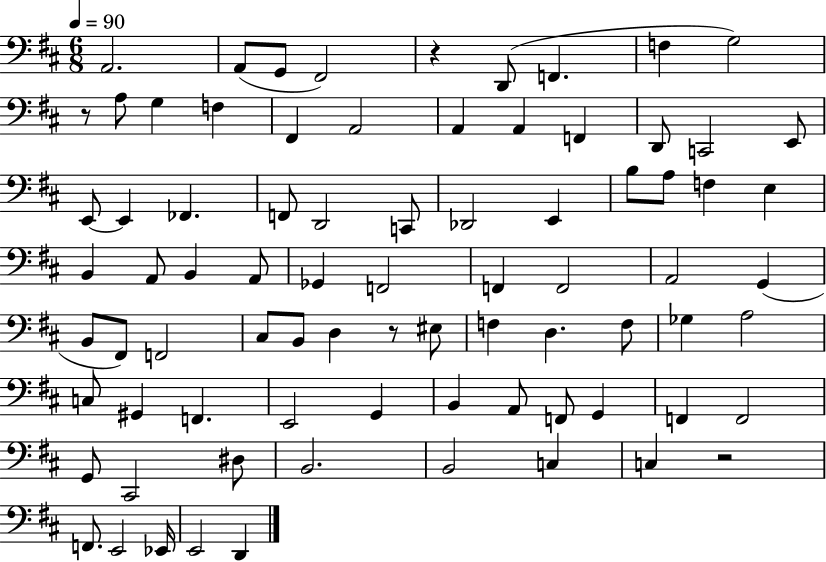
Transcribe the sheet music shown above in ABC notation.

X:1
T:
M:6/8
L:1/8
Q:1/4=90
K:D clef=bass
A,,6 | (A,, G,, F,,4) | z2 (D,, =F,,3 | =F,2 G,4) |
z A, G,2 =F,2 | F,,2 A,,4 | A,,2 A,,2 =F,,2 | D,, =C,,4 E,, |
E,,- E,,2 _F,,3 | =F,, D,,4 =C,, | _D,,4 E,,2 | B, A, =F,2 E,2 |
B,,2 A,, B,,2 A,, | _G,,2 =F,,4 | =F,,2 =F,,4 | A,,4 (G,,2 |
B,, F,,) =F,,4 | C, B,, D,2 z ^E, | =F,2 D,3 =F, | _G,2 A,4 |
=C, ^G,,2 =F,,3 | E,,4 G,,2 | B,,2 A,, =F,, G,,2 | =F,,2 =F,,4 |
G,, C,,4 ^D, | B,,6 | B,,4 =C,2 | =C,2 z4 |
=F,,3/2 E,,4 _E,,/2 | E,,4 D,,2 |]